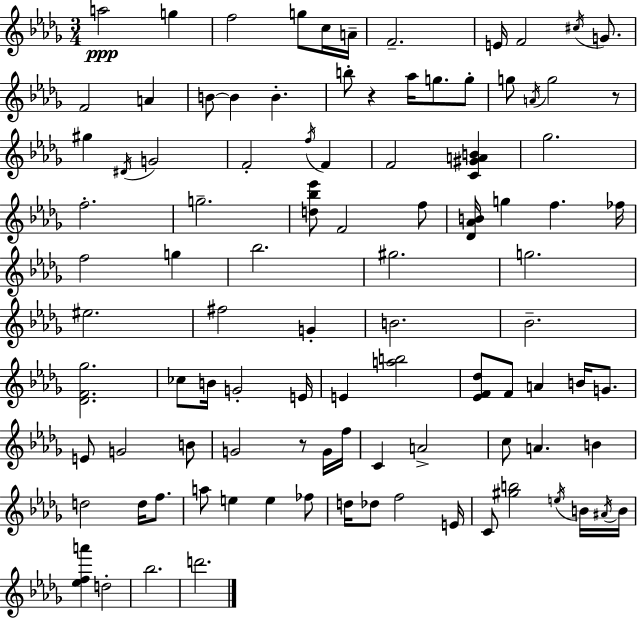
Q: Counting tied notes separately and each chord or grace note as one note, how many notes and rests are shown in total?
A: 98